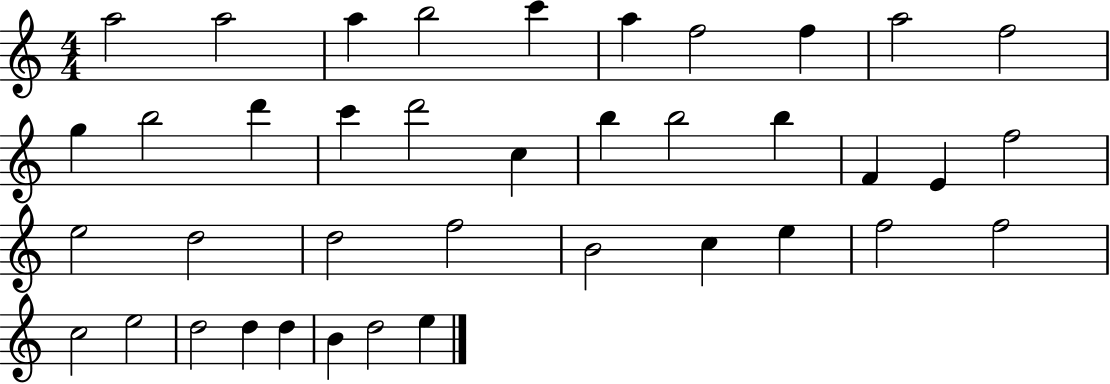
A5/h A5/h A5/q B5/h C6/q A5/q F5/h F5/q A5/h F5/h G5/q B5/h D6/q C6/q D6/h C5/q B5/q B5/h B5/q F4/q E4/q F5/h E5/h D5/h D5/h F5/h B4/h C5/q E5/q F5/h F5/h C5/h E5/h D5/h D5/q D5/q B4/q D5/h E5/q